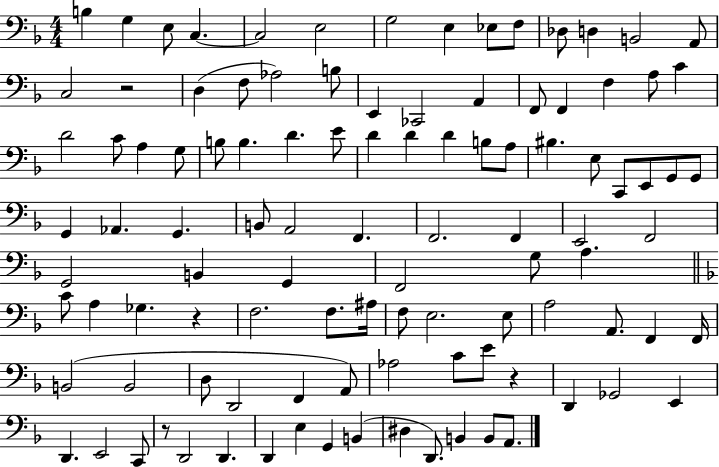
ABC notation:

X:1
T:
M:4/4
L:1/8
K:F clef=bass
=B,2 G,2 E, C,3- | C,4 E,4 | G,4 E,2 _E, F, | _D, =D,2 =B,,4 A,, |
C,4 z4 | (D,2 F, _A,4) =B, | E,,2 _C,,4 A,,2 | F,, F,,2 F,2 A, C2 |
D4 C A,2 G, | =B, =B,3 D3 E | D2 D2 D2 =B, A, | ^B,3 E, C,, E,, G,, G,, |
G,,2 _A,,3 G,,3 | =B,, A,,4 F,,3 | F,,6 F,,2 | E,,4 F,,4 |
G,,4 =B,,2 G,,2 | F,,4 G, A,3 ||
K:F clef=bass
C A,2 _G,3 z2 | F,6 F,3/2 ^A,/2 | F, E,6 E, | A,4 A,,3/2 F,,2 F,,/2 |
(=B,,4 =B,,4 | D, D,,4 F,,2 A,,) | _A,4 C E z2 | D,,2 _G,,4 E,,2 |
D,,3 E,,4 C,, | z D,,4 D,,3 | D,,2 E,2 G,,2 (=B,,2 | ^D,2 =D,,3/2) =B,,2 =B,, A,,3/2 |]